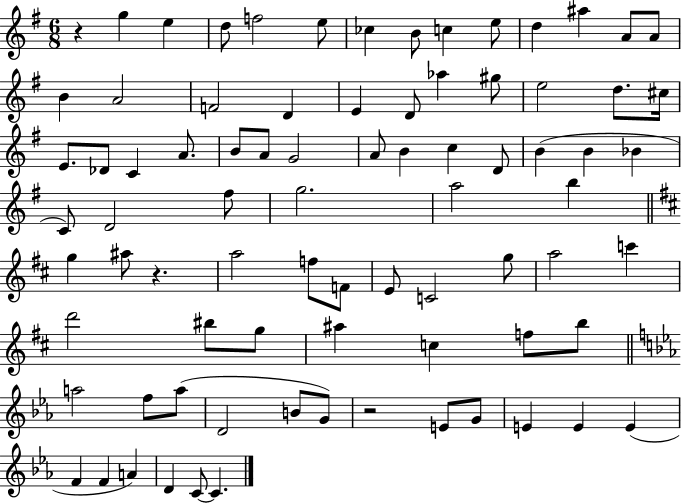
{
  \clef treble
  \numericTimeSignature
  \time 6/8
  \key g \major
  r4 g''4 e''4 | d''8 f''2 e''8 | ces''4 b'8 c''4 e''8 | d''4 ais''4 a'8 a'8 | \break b'4 a'2 | f'2 d'4 | e'4 d'8 aes''4 gis''8 | e''2 d''8. cis''16 | \break e'8. des'8 c'4 a'8. | b'8 a'8 g'2 | a'8 b'4 c''4 d'8 | b'4( b'4 bes'4 | \break c'8) d'2 fis''8 | g''2. | a''2 b''4 | \bar "||" \break \key d \major g''4 ais''8 r4. | a''2 f''8 f'8 | e'8 c'2 g''8 | a''2 c'''4 | \break d'''2 bis''8 g''8 | ais''4 c''4 f''8 b''8 | \bar "||" \break \key c \minor a''2 f''8 a''8( | d'2 b'8 g'8) | r2 e'8 g'8 | e'4 e'4 e'4( | \break f'4 f'4 a'4) | d'4 c'8~ c'4. | \bar "|."
}